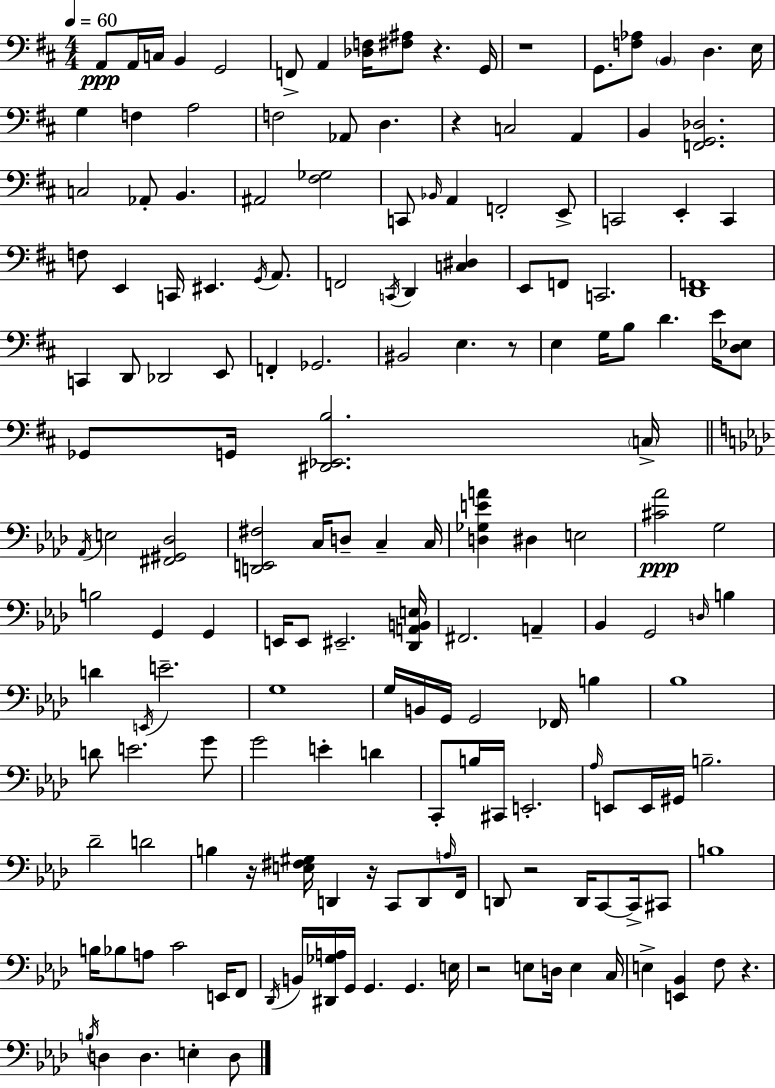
X:1
T:
M:4/4
L:1/8
Q:1/4=60
K:D clef=bass
!ppp!A,, A,,/2 =C,/2 B,,2 G,,4 | !accent!=F,, A,,2 [_D,=F,]/2 [^F,^A,] z3 G,,/2 | z8 | G,,3/2 [=F,_A,] B,,2 D,3 E,/2 |
G,2 =F,2 A,4 | =F,4 _A,, D,3 | z2 =C,4 A,,2 | B,,2 [=F,,G,,_D,]6 |
=C,4 ._A,, B,,3 | ^A,,4 [F,_G,]4 | =C,, {_B,,/2} A,,2 .=F,,4 !accent!E,, | =C,,4 .E,,2 =C,,2 |
=F, E,,2 =C,,/2 ^E,,3 {/G,,/2} A,,3/2 | =F,,4 {/=C,,/2} D,,2 [=C,^D,]2 | E,, =F,, =C,,6 | [D,,=F,,]8 |
=C,,2 D,, _D,,4 E,, | .=F,,2 _G,,6 | ^B,,4 E,3 z | E,2 G,/2 B, D3 E/2 [D,_E,] |
_G,, =G,,/2 [^D,,_E,,B,]6 !accent!=C,/2 ||
K:Ab clef=bass
{/A,,/2} =E,4 [^F,,^G,,D,]4 | [=D,,=E,,^F,]4 C,/2 !tenuto!=D, !tenuto!C,2 C,/2 | [=D,_G,=E=A]2 ^D,2 =E,4 | !ppp![^CA]4 G,4 |
=B,4 G,,2 G,,2 | =E,,/2 =E,, !tenuto!^E,,6 [D,,=A,,=B,,=E,]/2 | ^F,,6 !tenuto!=A,,2 | B,,2 G,,4 {=D,/2} =B,2 |
=D2 {/=E,,/2} !tenuto!=E6 | G,8 | G,/2 =B,,/2 G,,/2 G,,4 _F,,/2 =B,2 | B,8 |
=D =E6 G | G4 .=E2 =D2 | .C,, =B,/2 ^C,,/2 .=E,,6 | {A,/2} =E,, =E,,/2 ^G,,/2 !tenuto!=B,6 |
!tenuto!D4 =D4 | =B,2 z/2 [=E,^F,^G,]/2 =D,,2 z/2 C,, =D,, {=A,/2} =F,,/2 | =D,, z4 =D,,/2 C,,- !accent!C,,/2 ^C,, | =B,8 |
=B,/2 _B, =A, C4 =E,,/2 F,, | {/D,,/2} =B,,/2 [^D,,_G,=A,]/2 =G,,/2 =G,,3 =G,,3 =E,/2 | z4 =E, =D,/2 =E,2 C,/2 | !accent!=E,2 [=E,,B,,]2 F, z3 |
{/=B,/2} =D,2 =D,3 .=E,2 =D, |]